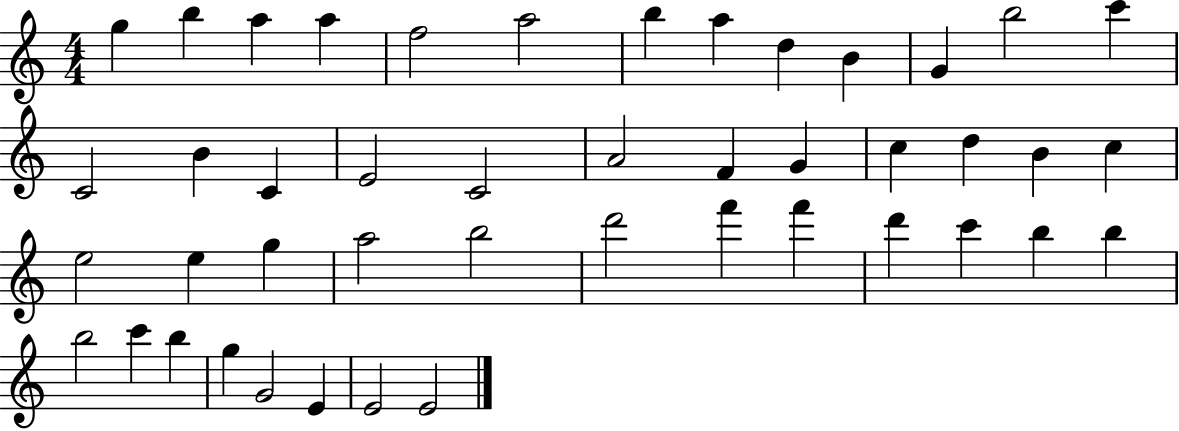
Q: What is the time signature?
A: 4/4